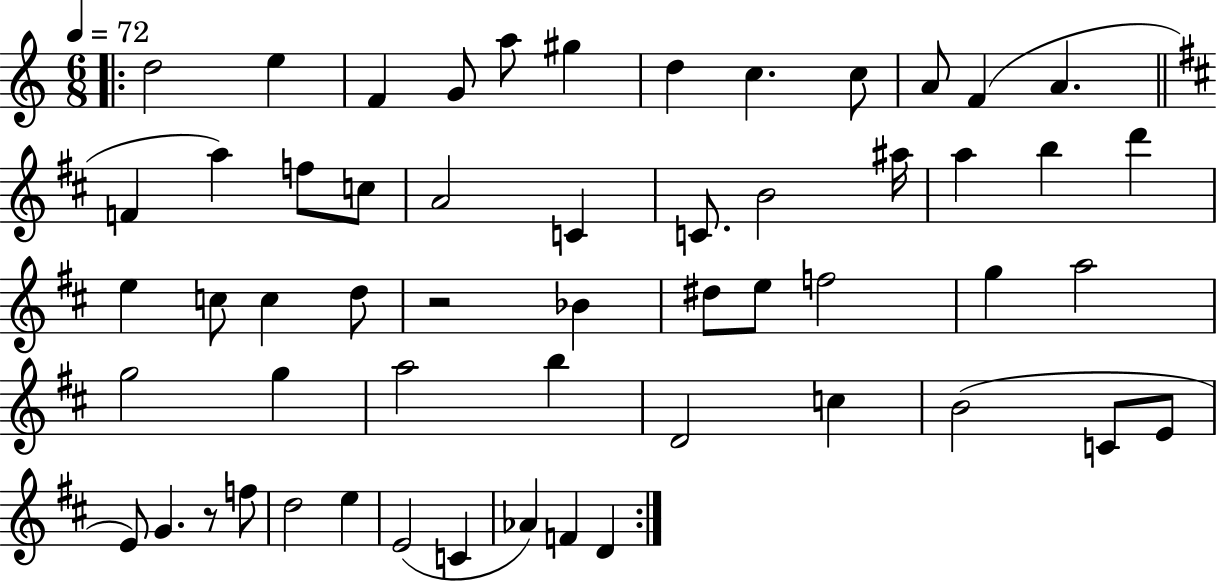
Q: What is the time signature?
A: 6/8